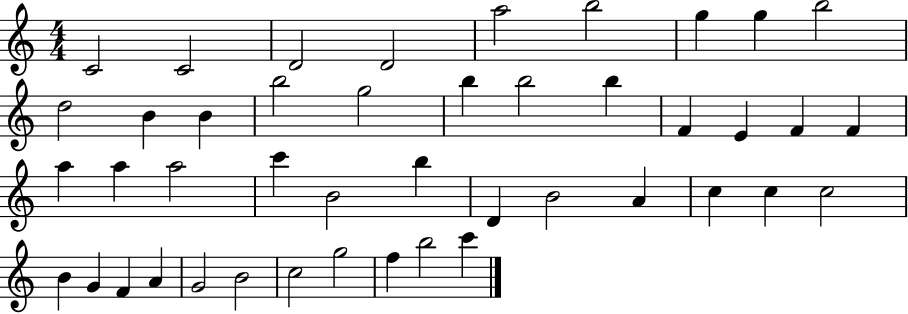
C4/h C4/h D4/h D4/h A5/h B5/h G5/q G5/q B5/h D5/h B4/q B4/q B5/h G5/h B5/q B5/h B5/q F4/q E4/q F4/q F4/q A5/q A5/q A5/h C6/q B4/h B5/q D4/q B4/h A4/q C5/q C5/q C5/h B4/q G4/q F4/q A4/q G4/h B4/h C5/h G5/h F5/q B5/h C6/q